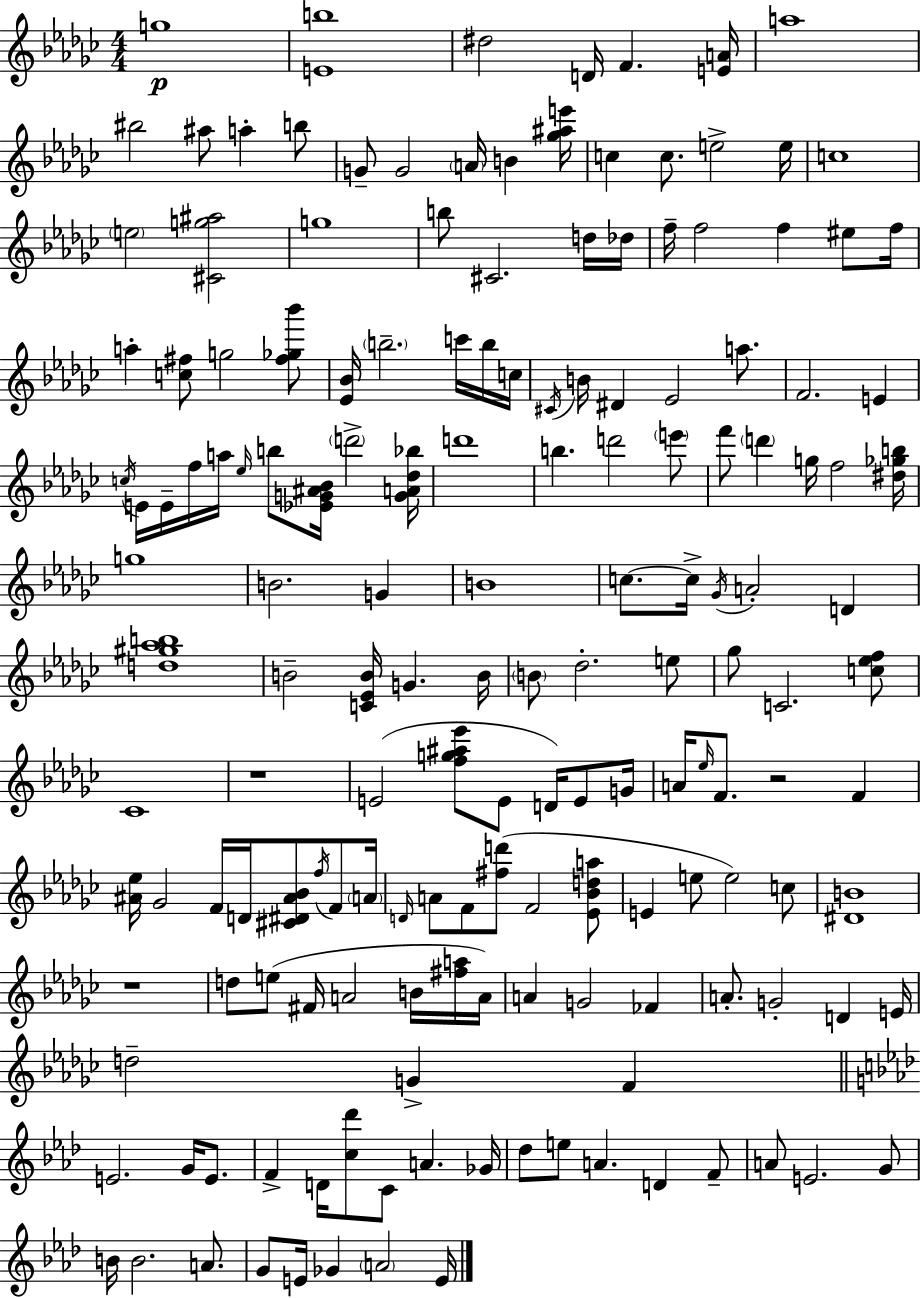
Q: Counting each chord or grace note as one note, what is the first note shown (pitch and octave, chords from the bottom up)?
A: G5